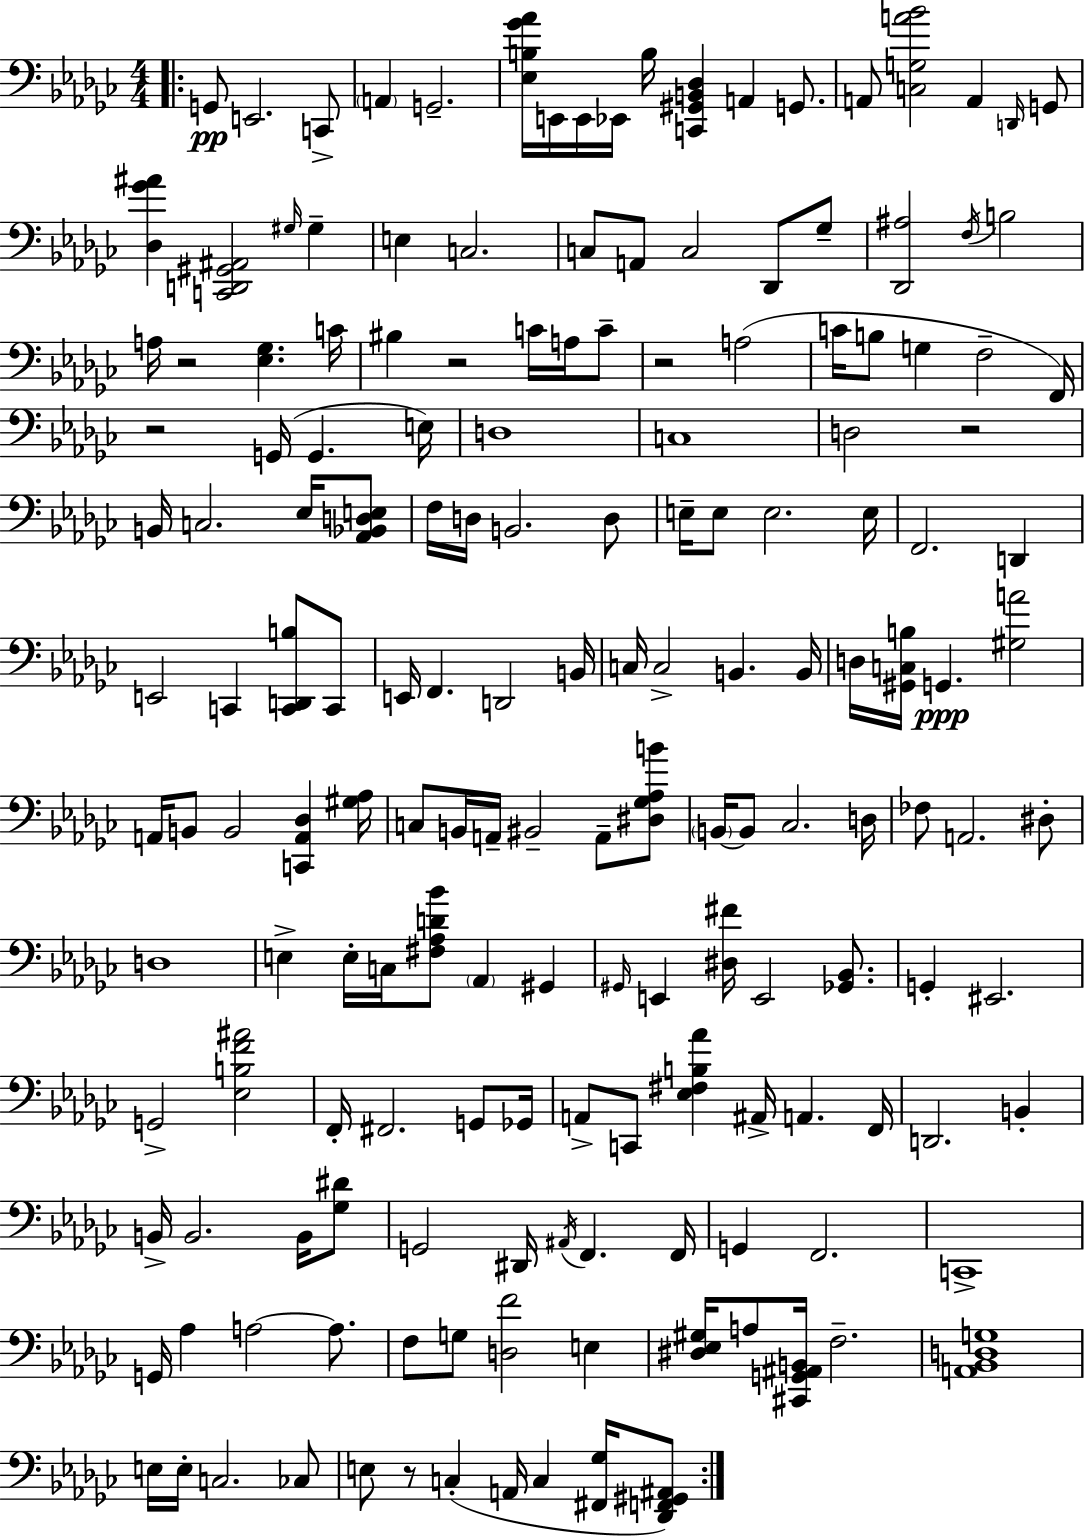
X:1
T:
M:4/4
L:1/8
K:Ebm clef=bass
|: !pp!=G,, =E,,6 !accent!=C,, | =A,,2 !tenuto!=G,,6 | [E,=B,GA]/2 =E,,/2 =E,,/2 _E,,/2 =B,/2 [=C,,^G,,=B,,D,]2 =A,,2 =G,,3/2 | =A,, [=C,=G,=AB]4 =A,,2 {=D,,/2} =G,, |
[D,G^A]2 [=C,,=D,,^G,,^A,,]4 {^G,/2} !tenuto!^G,2 | =E,2 =C,6 | =C, =A,, =C,4 D,, !tenuto!G, | [D,,^A,]4 {/F,/2} =B,4 |
=A,/2 z4 [E,G,]3 =C/2 | ^B,2 z4 =C/2 =A,/2 !tenuto!=C | z4 (=A,4 | =C/2 =B, =G,2 !tenuto!F,4 F,,/2) |
z4 (=G,,/2 =G,,3 =E,/2) | =D,8 | =C,8 | =D,4 z4 |
=B,,/2 =C,6 E,/2 [A,,_B,,=D,=E,] | F,/2 =D,/2 =B,,6 =D, | !tenuto!=E,/2 =E, =E,6 =E,/2 | F,,6 =D,,2 |
=E,,4 =C,,2 [=C,,=D,,=B,] =C,, | =E,,/2 F,,3 =D,,4 =B,,/2 | =C,/2 !accent!=C,4 =B,,3 =B,,/2 | =D,/2 [^G,,=C,=B,]/2 !ppp!=G,,3 [^G,=A]4 |
=A,,/2 =B,, =B,,4 [=C,,=A,,D,]2 [^G,_A,]/2 | =C, =B,,/2 !tenuto!=A,,/2 !tenuto!^B,,4 !tenuto!=A,, [^D,G,_A,=B] | =B,,/2- =B,, C,6 =D,/2 | _F, =A,,6 .^D, |
=D,8 | !accent!=E,2 .=E,/2 =C,/2 [^F,A,=DB] A,,2 ^G,,2 | {^G,,/2} =E,,2 [^D,^F]/2 =E,,4 [_G,,B,,]3/2 | .=G,,2 ^E,,6 |
!accent!=G,,4 [E,=B,F^A]4 | .F,,/2 ^F,,6 =G,, _G,,/2 | !accent!=A,, =C,, [E,^F,=B,_A]2 !accent!^A,,/2 =A,,3 =F,,/2 | =D,,6 .=B,,2 |
!accent!=B,,/2 =B,,6 =B,,/2 [G,^D] | =G,,4 ^D,,/2 {/^A,,/2} F,,3 F,,/2 | =G,,2 F,,6 | !accent!=C,,8 |
=G,,/2 A,2 =A,4- =A,3/2 | F, =G, [=D,F]4 =E,2 | [^D,E,^G,]/2 =A, [^C,,=G,,^A,,=B,,]/2 !tenuto!F,6 | [=A,,B,,=D,=G,]8 |
=E,/2 .=E,/2 =C,6 _C, | =E, z (.=C,2 =A,,/2 =C,2 [^F,,G,]/2 [D,,=F,,^G,,^A,,]) :|